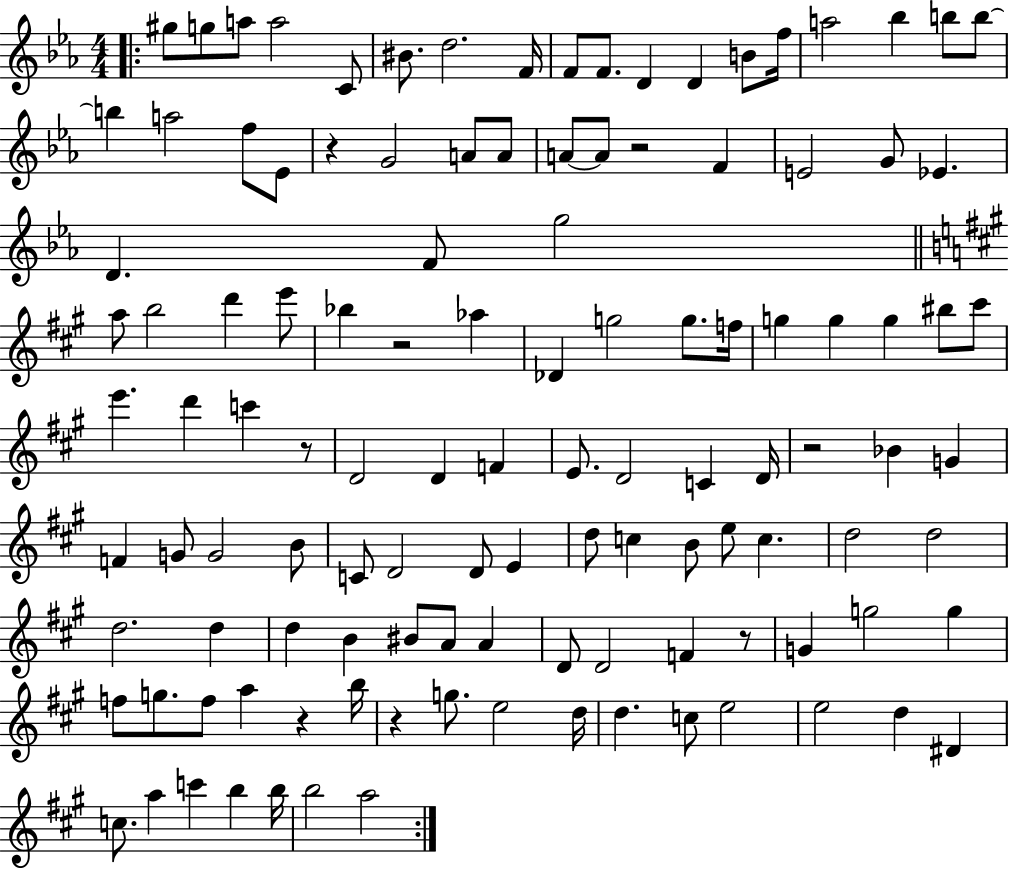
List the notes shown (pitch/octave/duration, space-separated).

G#5/e G5/e A5/e A5/h C4/e B#4/e. D5/h. F4/s F4/e F4/e. D4/q D4/q B4/e F5/s A5/h Bb5/q B5/e B5/e B5/q A5/h F5/e Eb4/e R/q G4/h A4/e A4/e A4/e A4/e R/h F4/q E4/h G4/e Eb4/q. D4/q. F4/e G5/h A5/e B5/h D6/q E6/e Bb5/q R/h Ab5/q Db4/q G5/h G5/e. F5/s G5/q G5/q G5/q B#5/e C#6/e E6/q. D6/q C6/q R/e D4/h D4/q F4/q E4/e. D4/h C4/q D4/s R/h Bb4/q G4/q F4/q G4/e G4/h B4/e C4/e D4/h D4/e E4/q D5/e C5/q B4/e E5/e C5/q. D5/h D5/h D5/h. D5/q D5/q B4/q B#4/e A4/e A4/q D4/e D4/h F4/q R/e G4/q G5/h G5/q F5/e G5/e. F5/e A5/q R/q B5/s R/q G5/e. E5/h D5/s D5/q. C5/e E5/h E5/h D5/q D#4/q C5/e. A5/q C6/q B5/q B5/s B5/h A5/h